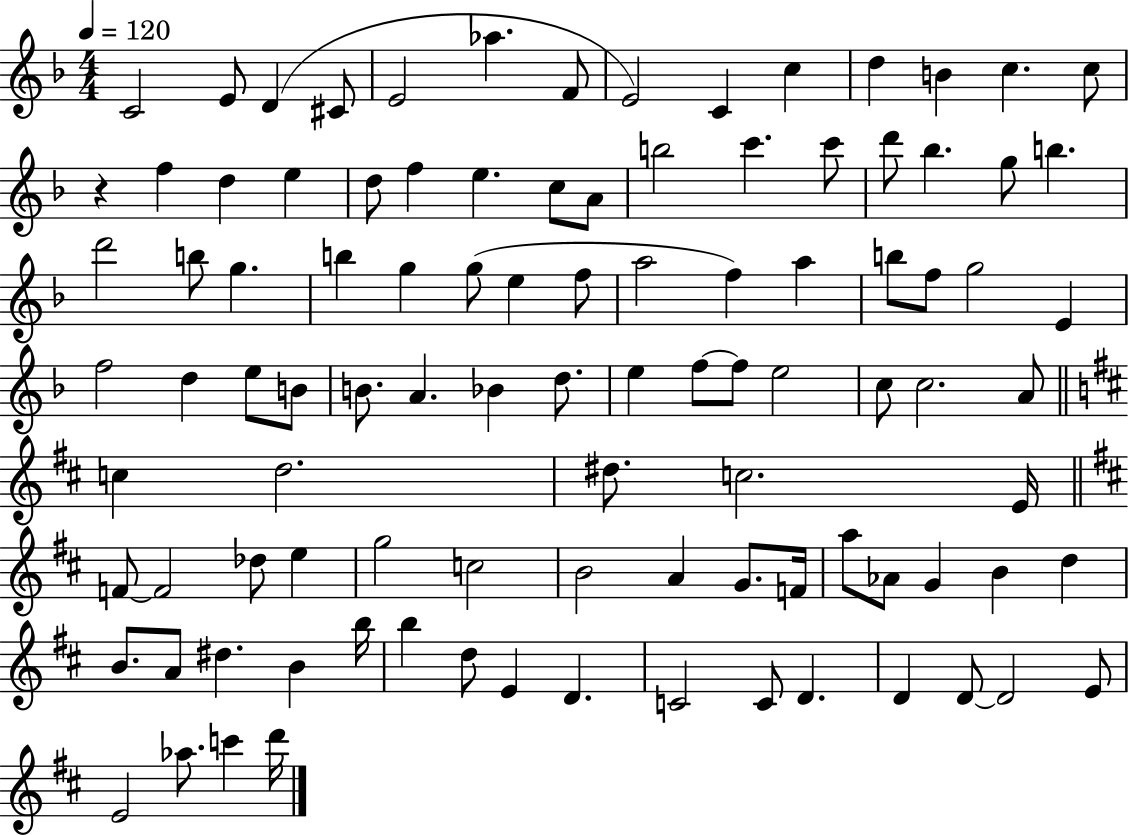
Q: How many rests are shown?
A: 1